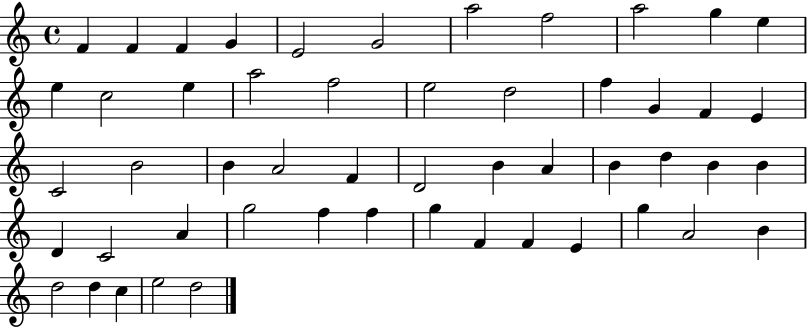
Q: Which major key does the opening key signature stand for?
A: C major